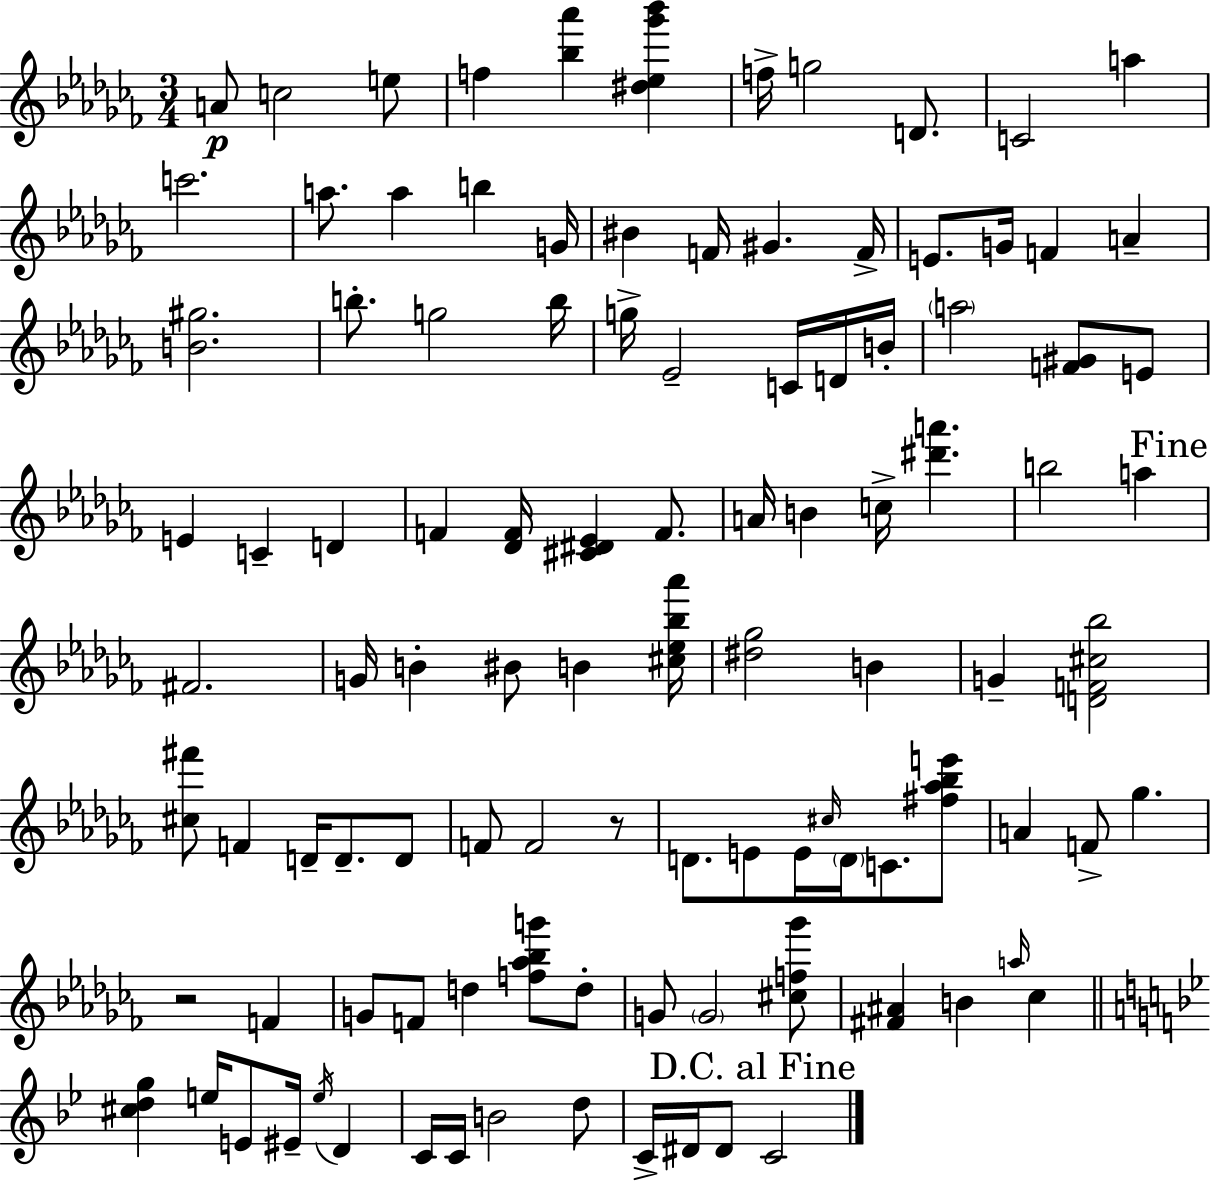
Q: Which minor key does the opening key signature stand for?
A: Ab minor